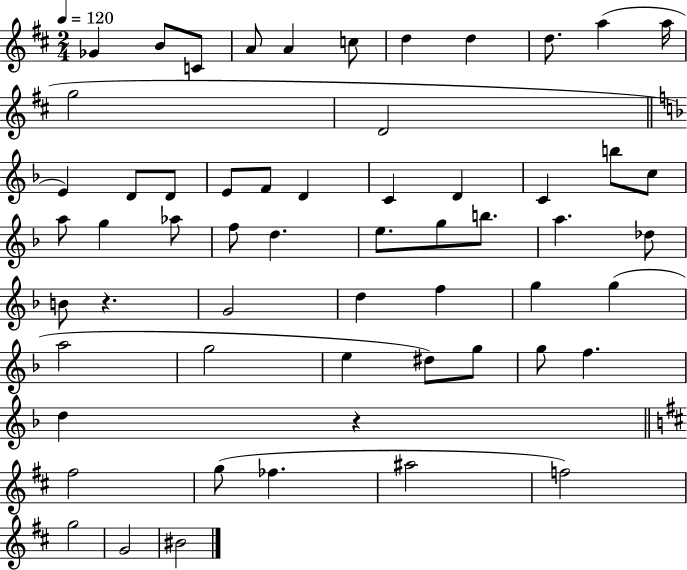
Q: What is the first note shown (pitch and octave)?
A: Gb4